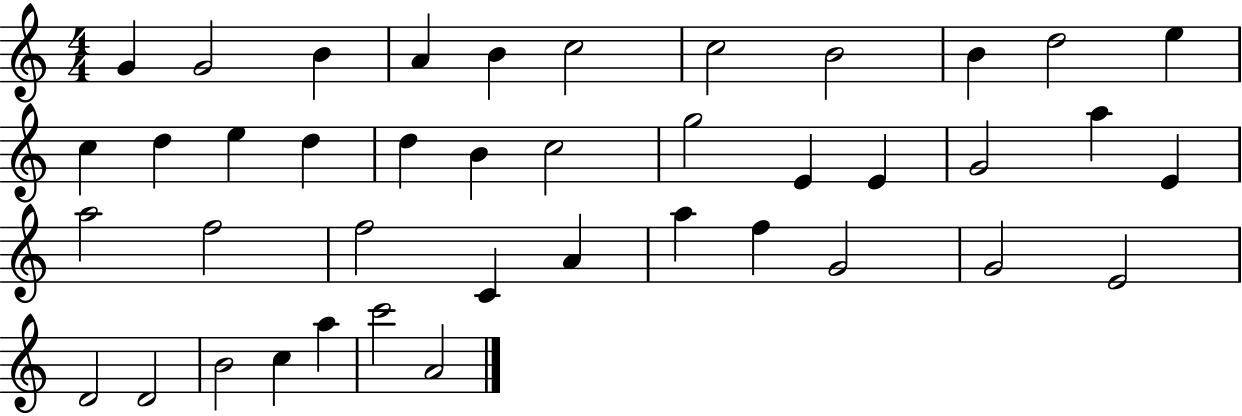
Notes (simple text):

G4/q G4/h B4/q A4/q B4/q C5/h C5/h B4/h B4/q D5/h E5/q C5/q D5/q E5/q D5/q D5/q B4/q C5/h G5/h E4/q E4/q G4/h A5/q E4/q A5/h F5/h F5/h C4/q A4/q A5/q F5/q G4/h G4/h E4/h D4/h D4/h B4/h C5/q A5/q C6/h A4/h